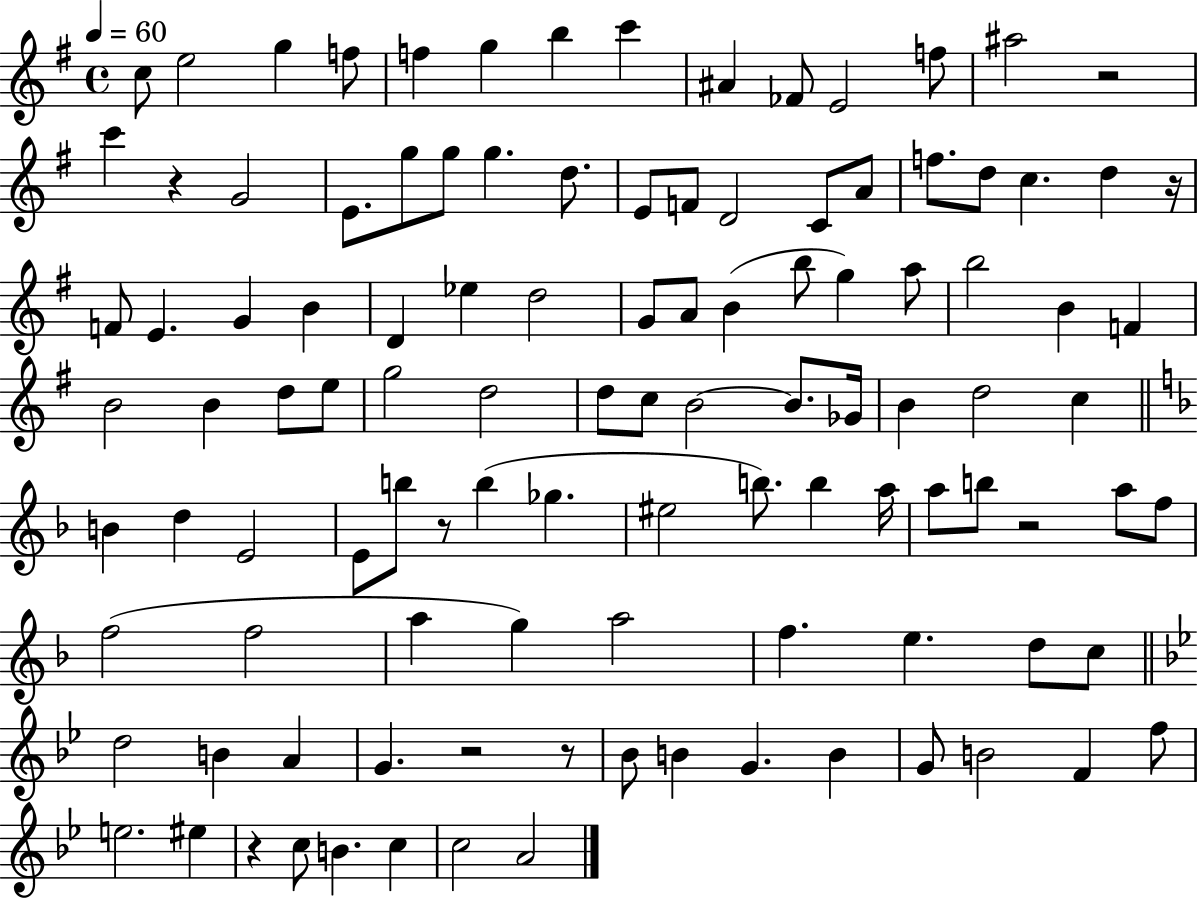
{
  \clef treble
  \time 4/4
  \defaultTimeSignature
  \key g \major
  \tempo 4 = 60
  c''8 e''2 g''4 f''8 | f''4 g''4 b''4 c'''4 | ais'4 fes'8 e'2 f''8 | ais''2 r2 | \break c'''4 r4 g'2 | e'8. g''8 g''8 g''4. d''8. | e'8 f'8 d'2 c'8 a'8 | f''8. d''8 c''4. d''4 r16 | \break f'8 e'4. g'4 b'4 | d'4 ees''4 d''2 | g'8 a'8 b'4( b''8 g''4) a''8 | b''2 b'4 f'4 | \break b'2 b'4 d''8 e''8 | g''2 d''2 | d''8 c''8 b'2~ b'8. ges'16 | b'4 d''2 c''4 | \break \bar "||" \break \key d \minor b'4 d''4 e'2 | e'8 b''8 r8 b''4( ges''4. | eis''2 b''8.) b''4 a''16 | a''8 b''8 r2 a''8 f''8 | \break f''2( f''2 | a''4 g''4) a''2 | f''4. e''4. d''8 c''8 | \bar "||" \break \key g \minor d''2 b'4 a'4 | g'4. r2 r8 | bes'8 b'4 g'4. b'4 | g'8 b'2 f'4 f''8 | \break e''2. eis''4 | r4 c''8 b'4. c''4 | c''2 a'2 | \bar "|."
}